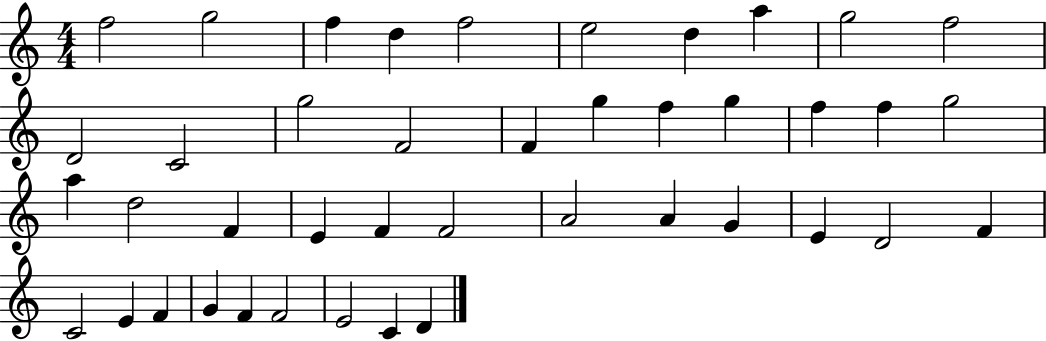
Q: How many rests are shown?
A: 0